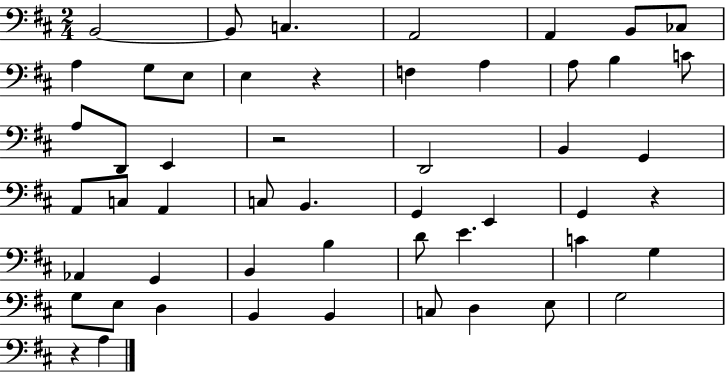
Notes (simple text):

B2/h B2/e C3/q. A2/h A2/q B2/e Cb3/e A3/q G3/e E3/e E3/q R/q F3/q A3/q A3/e B3/q C4/e A3/e D2/e E2/q R/h D2/h B2/q G2/q A2/e C3/e A2/q C3/e B2/q. G2/q E2/q G2/q R/q Ab2/q G2/q B2/q B3/q D4/e E4/q. C4/q G3/q G3/e E3/e D3/q B2/q B2/q C3/e D3/q E3/e G3/h R/q A3/q